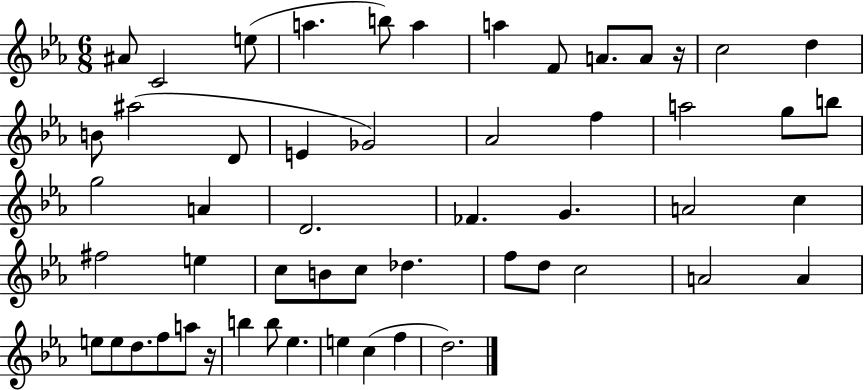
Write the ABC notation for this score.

X:1
T:
M:6/8
L:1/8
K:Eb
^A C4 (=e | =a3 =b) =a2 | =a2 F =A3/2 =A z/2 | c4 d2 |
=B (^a4 D | =E2 _G4) | A4 f2 | =a4 g =b |
g4 =A2 | D6 | _F3 G3 | =A4 c2 |
^f4 =e2 | c =B c _d3 | f d c4 | =A4 =A2 |
=e =e d3/2 f =a z/2 | =b2 =b e3 | =e2 (c2 f2 | d6) |]